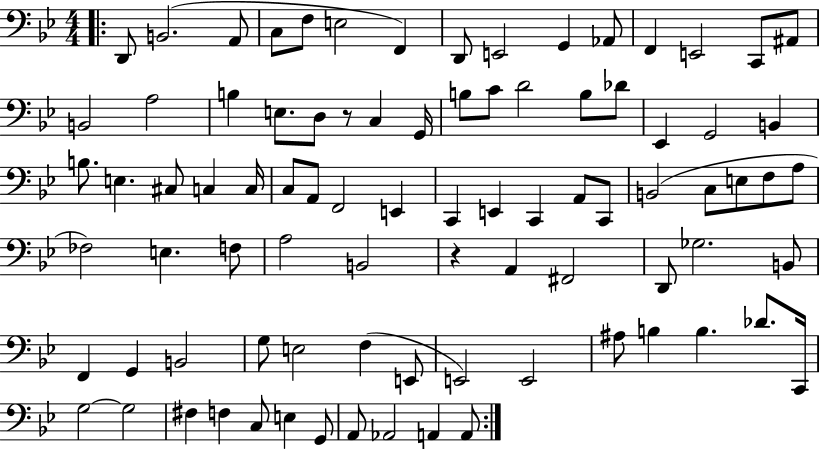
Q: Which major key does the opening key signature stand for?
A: Bb major